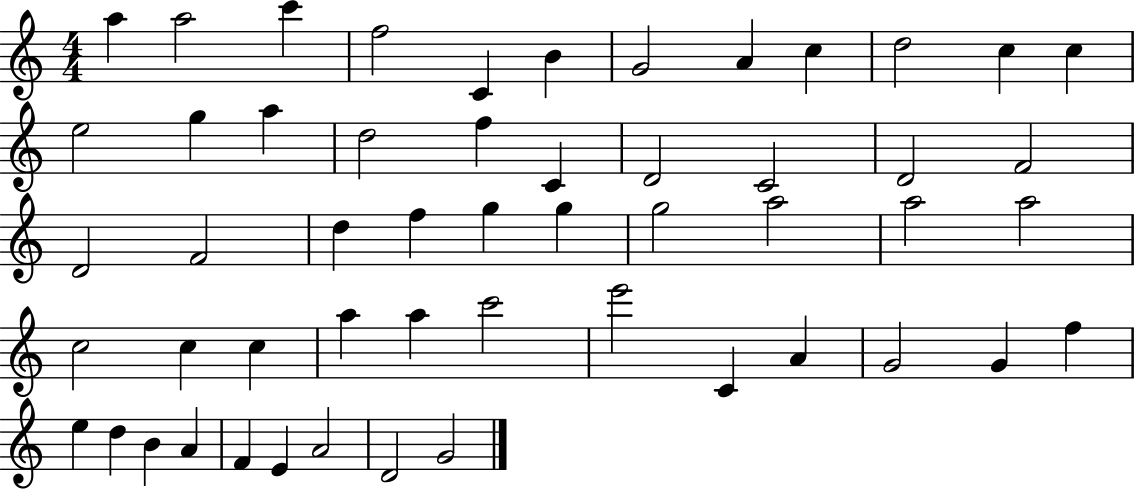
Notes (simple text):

A5/q A5/h C6/q F5/h C4/q B4/q G4/h A4/q C5/q D5/h C5/q C5/q E5/h G5/q A5/q D5/h F5/q C4/q D4/h C4/h D4/h F4/h D4/h F4/h D5/q F5/q G5/q G5/q G5/h A5/h A5/h A5/h C5/h C5/q C5/q A5/q A5/q C6/h E6/h C4/q A4/q G4/h G4/q F5/q E5/q D5/q B4/q A4/q F4/q E4/q A4/h D4/h G4/h